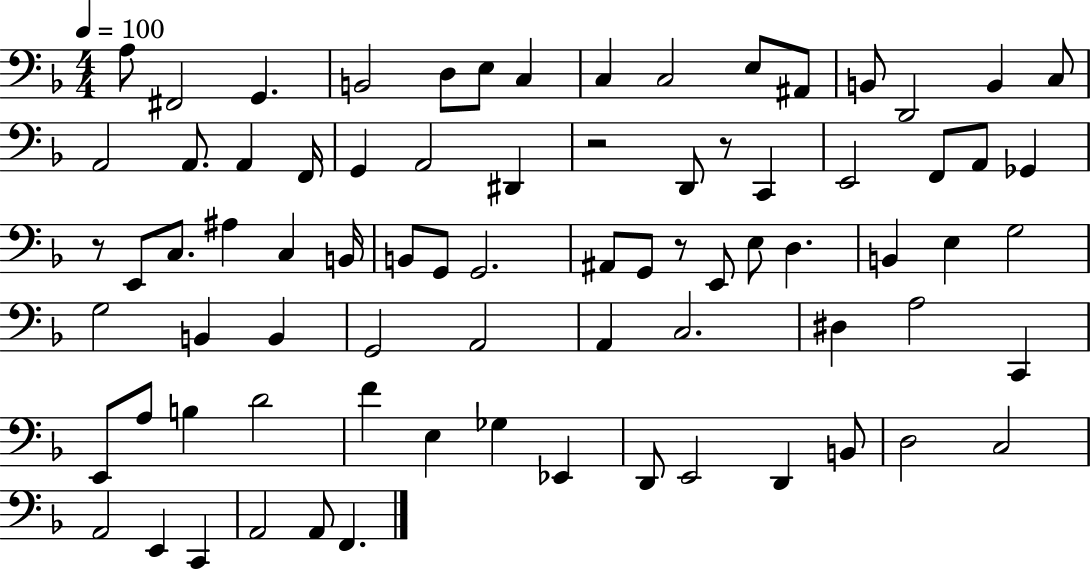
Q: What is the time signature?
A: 4/4